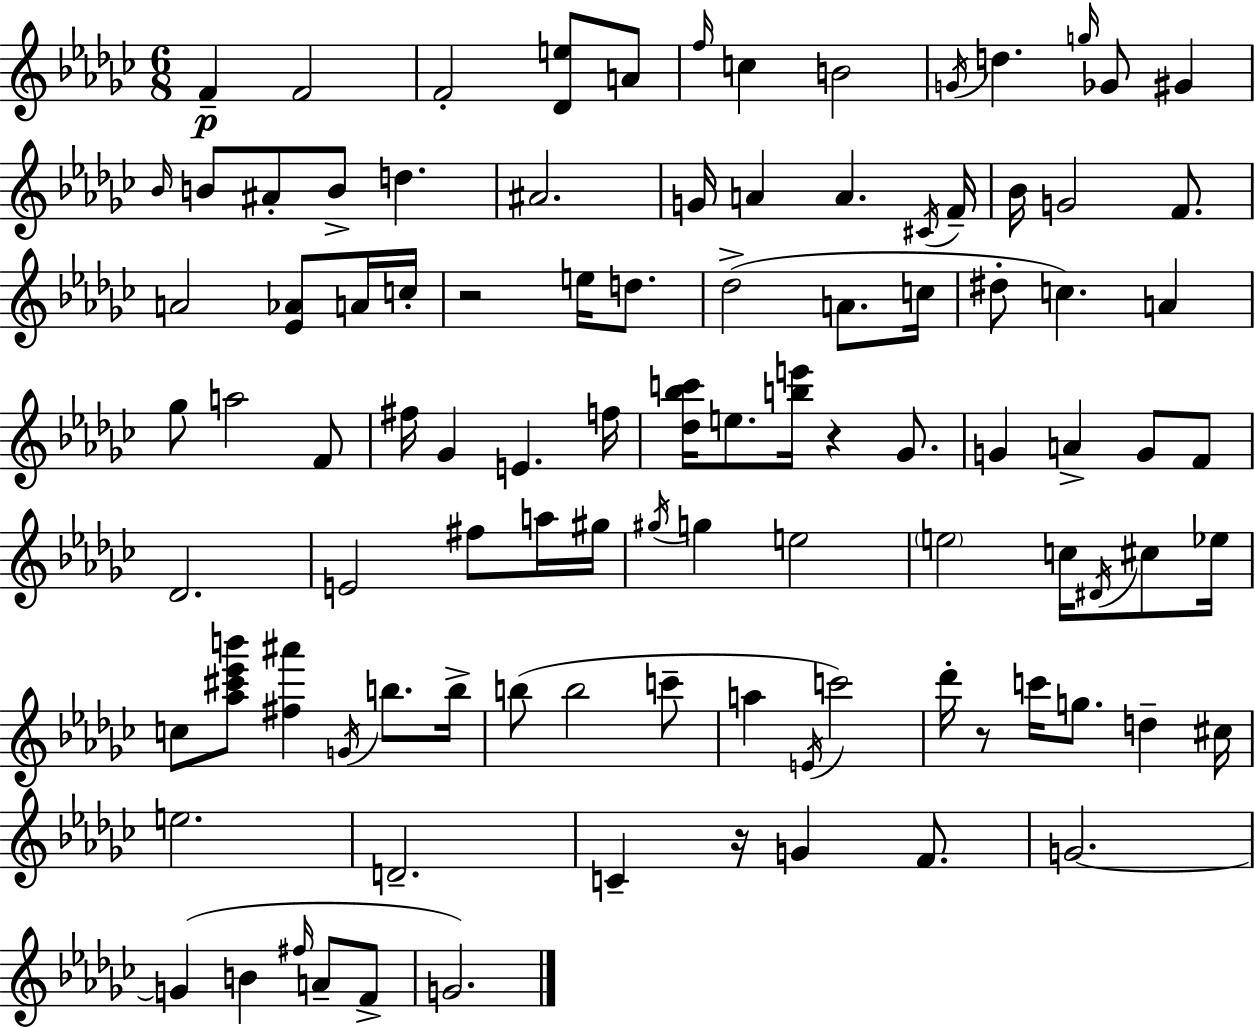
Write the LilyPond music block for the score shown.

{
  \clef treble
  \numericTimeSignature
  \time 6/8
  \key ees \minor
  f'4--\p f'2 | f'2-. <des' e''>8 a'8 | \grace { f''16 } c''4 b'2 | \acciaccatura { g'16 } d''4. \grace { g''16 } ges'8 gis'4 | \break \grace { bes'16 } b'8 ais'8-. b'8-> d''4. | ais'2. | g'16 a'4 a'4. \acciaccatura { cis'16 } f'16-- | bes'16 g'2 f'8. | \break a'2 <ees' aes'>8 a'16 c''16-. | r2 e''16 d''8. | des''2->( a'8. c''16 | dis''8-. c''4.) a'4 | \break ges''8 a''2 f'8 | fis''16 ges'4 e'4. f''16 | <des'' bes'' c'''>16 e''8. <b'' e'''>16 r4 ges'8. | g'4 a'4-> g'8 f'8 | \break des'2. | e'2 fis''8 a''16 gis''16 | \acciaccatura { gis''16 } g''4 e''2 | \parenthesize e''2 c''16 \acciaccatura { dis'16 } cis''8 ees''16 | \break c''8 <aes'' cis''' ees''' b'''>8 <fis'' ais'''>4 \acciaccatura { g'16 } b''8. b''16-> | b''8( b''2 c'''8-- | a''4 \acciaccatura { e'16 }) c'''2 | des'''16-. r8 c'''16 g''8. d''4-- cis''16 | \break e''2. | d'2.-- | c'4-- r16 g'4 f'8. | g'2.~ | \break g'4( b'4 \grace { fis''16 } a'8-- f'8-> | g'2.) | \bar "|."
}